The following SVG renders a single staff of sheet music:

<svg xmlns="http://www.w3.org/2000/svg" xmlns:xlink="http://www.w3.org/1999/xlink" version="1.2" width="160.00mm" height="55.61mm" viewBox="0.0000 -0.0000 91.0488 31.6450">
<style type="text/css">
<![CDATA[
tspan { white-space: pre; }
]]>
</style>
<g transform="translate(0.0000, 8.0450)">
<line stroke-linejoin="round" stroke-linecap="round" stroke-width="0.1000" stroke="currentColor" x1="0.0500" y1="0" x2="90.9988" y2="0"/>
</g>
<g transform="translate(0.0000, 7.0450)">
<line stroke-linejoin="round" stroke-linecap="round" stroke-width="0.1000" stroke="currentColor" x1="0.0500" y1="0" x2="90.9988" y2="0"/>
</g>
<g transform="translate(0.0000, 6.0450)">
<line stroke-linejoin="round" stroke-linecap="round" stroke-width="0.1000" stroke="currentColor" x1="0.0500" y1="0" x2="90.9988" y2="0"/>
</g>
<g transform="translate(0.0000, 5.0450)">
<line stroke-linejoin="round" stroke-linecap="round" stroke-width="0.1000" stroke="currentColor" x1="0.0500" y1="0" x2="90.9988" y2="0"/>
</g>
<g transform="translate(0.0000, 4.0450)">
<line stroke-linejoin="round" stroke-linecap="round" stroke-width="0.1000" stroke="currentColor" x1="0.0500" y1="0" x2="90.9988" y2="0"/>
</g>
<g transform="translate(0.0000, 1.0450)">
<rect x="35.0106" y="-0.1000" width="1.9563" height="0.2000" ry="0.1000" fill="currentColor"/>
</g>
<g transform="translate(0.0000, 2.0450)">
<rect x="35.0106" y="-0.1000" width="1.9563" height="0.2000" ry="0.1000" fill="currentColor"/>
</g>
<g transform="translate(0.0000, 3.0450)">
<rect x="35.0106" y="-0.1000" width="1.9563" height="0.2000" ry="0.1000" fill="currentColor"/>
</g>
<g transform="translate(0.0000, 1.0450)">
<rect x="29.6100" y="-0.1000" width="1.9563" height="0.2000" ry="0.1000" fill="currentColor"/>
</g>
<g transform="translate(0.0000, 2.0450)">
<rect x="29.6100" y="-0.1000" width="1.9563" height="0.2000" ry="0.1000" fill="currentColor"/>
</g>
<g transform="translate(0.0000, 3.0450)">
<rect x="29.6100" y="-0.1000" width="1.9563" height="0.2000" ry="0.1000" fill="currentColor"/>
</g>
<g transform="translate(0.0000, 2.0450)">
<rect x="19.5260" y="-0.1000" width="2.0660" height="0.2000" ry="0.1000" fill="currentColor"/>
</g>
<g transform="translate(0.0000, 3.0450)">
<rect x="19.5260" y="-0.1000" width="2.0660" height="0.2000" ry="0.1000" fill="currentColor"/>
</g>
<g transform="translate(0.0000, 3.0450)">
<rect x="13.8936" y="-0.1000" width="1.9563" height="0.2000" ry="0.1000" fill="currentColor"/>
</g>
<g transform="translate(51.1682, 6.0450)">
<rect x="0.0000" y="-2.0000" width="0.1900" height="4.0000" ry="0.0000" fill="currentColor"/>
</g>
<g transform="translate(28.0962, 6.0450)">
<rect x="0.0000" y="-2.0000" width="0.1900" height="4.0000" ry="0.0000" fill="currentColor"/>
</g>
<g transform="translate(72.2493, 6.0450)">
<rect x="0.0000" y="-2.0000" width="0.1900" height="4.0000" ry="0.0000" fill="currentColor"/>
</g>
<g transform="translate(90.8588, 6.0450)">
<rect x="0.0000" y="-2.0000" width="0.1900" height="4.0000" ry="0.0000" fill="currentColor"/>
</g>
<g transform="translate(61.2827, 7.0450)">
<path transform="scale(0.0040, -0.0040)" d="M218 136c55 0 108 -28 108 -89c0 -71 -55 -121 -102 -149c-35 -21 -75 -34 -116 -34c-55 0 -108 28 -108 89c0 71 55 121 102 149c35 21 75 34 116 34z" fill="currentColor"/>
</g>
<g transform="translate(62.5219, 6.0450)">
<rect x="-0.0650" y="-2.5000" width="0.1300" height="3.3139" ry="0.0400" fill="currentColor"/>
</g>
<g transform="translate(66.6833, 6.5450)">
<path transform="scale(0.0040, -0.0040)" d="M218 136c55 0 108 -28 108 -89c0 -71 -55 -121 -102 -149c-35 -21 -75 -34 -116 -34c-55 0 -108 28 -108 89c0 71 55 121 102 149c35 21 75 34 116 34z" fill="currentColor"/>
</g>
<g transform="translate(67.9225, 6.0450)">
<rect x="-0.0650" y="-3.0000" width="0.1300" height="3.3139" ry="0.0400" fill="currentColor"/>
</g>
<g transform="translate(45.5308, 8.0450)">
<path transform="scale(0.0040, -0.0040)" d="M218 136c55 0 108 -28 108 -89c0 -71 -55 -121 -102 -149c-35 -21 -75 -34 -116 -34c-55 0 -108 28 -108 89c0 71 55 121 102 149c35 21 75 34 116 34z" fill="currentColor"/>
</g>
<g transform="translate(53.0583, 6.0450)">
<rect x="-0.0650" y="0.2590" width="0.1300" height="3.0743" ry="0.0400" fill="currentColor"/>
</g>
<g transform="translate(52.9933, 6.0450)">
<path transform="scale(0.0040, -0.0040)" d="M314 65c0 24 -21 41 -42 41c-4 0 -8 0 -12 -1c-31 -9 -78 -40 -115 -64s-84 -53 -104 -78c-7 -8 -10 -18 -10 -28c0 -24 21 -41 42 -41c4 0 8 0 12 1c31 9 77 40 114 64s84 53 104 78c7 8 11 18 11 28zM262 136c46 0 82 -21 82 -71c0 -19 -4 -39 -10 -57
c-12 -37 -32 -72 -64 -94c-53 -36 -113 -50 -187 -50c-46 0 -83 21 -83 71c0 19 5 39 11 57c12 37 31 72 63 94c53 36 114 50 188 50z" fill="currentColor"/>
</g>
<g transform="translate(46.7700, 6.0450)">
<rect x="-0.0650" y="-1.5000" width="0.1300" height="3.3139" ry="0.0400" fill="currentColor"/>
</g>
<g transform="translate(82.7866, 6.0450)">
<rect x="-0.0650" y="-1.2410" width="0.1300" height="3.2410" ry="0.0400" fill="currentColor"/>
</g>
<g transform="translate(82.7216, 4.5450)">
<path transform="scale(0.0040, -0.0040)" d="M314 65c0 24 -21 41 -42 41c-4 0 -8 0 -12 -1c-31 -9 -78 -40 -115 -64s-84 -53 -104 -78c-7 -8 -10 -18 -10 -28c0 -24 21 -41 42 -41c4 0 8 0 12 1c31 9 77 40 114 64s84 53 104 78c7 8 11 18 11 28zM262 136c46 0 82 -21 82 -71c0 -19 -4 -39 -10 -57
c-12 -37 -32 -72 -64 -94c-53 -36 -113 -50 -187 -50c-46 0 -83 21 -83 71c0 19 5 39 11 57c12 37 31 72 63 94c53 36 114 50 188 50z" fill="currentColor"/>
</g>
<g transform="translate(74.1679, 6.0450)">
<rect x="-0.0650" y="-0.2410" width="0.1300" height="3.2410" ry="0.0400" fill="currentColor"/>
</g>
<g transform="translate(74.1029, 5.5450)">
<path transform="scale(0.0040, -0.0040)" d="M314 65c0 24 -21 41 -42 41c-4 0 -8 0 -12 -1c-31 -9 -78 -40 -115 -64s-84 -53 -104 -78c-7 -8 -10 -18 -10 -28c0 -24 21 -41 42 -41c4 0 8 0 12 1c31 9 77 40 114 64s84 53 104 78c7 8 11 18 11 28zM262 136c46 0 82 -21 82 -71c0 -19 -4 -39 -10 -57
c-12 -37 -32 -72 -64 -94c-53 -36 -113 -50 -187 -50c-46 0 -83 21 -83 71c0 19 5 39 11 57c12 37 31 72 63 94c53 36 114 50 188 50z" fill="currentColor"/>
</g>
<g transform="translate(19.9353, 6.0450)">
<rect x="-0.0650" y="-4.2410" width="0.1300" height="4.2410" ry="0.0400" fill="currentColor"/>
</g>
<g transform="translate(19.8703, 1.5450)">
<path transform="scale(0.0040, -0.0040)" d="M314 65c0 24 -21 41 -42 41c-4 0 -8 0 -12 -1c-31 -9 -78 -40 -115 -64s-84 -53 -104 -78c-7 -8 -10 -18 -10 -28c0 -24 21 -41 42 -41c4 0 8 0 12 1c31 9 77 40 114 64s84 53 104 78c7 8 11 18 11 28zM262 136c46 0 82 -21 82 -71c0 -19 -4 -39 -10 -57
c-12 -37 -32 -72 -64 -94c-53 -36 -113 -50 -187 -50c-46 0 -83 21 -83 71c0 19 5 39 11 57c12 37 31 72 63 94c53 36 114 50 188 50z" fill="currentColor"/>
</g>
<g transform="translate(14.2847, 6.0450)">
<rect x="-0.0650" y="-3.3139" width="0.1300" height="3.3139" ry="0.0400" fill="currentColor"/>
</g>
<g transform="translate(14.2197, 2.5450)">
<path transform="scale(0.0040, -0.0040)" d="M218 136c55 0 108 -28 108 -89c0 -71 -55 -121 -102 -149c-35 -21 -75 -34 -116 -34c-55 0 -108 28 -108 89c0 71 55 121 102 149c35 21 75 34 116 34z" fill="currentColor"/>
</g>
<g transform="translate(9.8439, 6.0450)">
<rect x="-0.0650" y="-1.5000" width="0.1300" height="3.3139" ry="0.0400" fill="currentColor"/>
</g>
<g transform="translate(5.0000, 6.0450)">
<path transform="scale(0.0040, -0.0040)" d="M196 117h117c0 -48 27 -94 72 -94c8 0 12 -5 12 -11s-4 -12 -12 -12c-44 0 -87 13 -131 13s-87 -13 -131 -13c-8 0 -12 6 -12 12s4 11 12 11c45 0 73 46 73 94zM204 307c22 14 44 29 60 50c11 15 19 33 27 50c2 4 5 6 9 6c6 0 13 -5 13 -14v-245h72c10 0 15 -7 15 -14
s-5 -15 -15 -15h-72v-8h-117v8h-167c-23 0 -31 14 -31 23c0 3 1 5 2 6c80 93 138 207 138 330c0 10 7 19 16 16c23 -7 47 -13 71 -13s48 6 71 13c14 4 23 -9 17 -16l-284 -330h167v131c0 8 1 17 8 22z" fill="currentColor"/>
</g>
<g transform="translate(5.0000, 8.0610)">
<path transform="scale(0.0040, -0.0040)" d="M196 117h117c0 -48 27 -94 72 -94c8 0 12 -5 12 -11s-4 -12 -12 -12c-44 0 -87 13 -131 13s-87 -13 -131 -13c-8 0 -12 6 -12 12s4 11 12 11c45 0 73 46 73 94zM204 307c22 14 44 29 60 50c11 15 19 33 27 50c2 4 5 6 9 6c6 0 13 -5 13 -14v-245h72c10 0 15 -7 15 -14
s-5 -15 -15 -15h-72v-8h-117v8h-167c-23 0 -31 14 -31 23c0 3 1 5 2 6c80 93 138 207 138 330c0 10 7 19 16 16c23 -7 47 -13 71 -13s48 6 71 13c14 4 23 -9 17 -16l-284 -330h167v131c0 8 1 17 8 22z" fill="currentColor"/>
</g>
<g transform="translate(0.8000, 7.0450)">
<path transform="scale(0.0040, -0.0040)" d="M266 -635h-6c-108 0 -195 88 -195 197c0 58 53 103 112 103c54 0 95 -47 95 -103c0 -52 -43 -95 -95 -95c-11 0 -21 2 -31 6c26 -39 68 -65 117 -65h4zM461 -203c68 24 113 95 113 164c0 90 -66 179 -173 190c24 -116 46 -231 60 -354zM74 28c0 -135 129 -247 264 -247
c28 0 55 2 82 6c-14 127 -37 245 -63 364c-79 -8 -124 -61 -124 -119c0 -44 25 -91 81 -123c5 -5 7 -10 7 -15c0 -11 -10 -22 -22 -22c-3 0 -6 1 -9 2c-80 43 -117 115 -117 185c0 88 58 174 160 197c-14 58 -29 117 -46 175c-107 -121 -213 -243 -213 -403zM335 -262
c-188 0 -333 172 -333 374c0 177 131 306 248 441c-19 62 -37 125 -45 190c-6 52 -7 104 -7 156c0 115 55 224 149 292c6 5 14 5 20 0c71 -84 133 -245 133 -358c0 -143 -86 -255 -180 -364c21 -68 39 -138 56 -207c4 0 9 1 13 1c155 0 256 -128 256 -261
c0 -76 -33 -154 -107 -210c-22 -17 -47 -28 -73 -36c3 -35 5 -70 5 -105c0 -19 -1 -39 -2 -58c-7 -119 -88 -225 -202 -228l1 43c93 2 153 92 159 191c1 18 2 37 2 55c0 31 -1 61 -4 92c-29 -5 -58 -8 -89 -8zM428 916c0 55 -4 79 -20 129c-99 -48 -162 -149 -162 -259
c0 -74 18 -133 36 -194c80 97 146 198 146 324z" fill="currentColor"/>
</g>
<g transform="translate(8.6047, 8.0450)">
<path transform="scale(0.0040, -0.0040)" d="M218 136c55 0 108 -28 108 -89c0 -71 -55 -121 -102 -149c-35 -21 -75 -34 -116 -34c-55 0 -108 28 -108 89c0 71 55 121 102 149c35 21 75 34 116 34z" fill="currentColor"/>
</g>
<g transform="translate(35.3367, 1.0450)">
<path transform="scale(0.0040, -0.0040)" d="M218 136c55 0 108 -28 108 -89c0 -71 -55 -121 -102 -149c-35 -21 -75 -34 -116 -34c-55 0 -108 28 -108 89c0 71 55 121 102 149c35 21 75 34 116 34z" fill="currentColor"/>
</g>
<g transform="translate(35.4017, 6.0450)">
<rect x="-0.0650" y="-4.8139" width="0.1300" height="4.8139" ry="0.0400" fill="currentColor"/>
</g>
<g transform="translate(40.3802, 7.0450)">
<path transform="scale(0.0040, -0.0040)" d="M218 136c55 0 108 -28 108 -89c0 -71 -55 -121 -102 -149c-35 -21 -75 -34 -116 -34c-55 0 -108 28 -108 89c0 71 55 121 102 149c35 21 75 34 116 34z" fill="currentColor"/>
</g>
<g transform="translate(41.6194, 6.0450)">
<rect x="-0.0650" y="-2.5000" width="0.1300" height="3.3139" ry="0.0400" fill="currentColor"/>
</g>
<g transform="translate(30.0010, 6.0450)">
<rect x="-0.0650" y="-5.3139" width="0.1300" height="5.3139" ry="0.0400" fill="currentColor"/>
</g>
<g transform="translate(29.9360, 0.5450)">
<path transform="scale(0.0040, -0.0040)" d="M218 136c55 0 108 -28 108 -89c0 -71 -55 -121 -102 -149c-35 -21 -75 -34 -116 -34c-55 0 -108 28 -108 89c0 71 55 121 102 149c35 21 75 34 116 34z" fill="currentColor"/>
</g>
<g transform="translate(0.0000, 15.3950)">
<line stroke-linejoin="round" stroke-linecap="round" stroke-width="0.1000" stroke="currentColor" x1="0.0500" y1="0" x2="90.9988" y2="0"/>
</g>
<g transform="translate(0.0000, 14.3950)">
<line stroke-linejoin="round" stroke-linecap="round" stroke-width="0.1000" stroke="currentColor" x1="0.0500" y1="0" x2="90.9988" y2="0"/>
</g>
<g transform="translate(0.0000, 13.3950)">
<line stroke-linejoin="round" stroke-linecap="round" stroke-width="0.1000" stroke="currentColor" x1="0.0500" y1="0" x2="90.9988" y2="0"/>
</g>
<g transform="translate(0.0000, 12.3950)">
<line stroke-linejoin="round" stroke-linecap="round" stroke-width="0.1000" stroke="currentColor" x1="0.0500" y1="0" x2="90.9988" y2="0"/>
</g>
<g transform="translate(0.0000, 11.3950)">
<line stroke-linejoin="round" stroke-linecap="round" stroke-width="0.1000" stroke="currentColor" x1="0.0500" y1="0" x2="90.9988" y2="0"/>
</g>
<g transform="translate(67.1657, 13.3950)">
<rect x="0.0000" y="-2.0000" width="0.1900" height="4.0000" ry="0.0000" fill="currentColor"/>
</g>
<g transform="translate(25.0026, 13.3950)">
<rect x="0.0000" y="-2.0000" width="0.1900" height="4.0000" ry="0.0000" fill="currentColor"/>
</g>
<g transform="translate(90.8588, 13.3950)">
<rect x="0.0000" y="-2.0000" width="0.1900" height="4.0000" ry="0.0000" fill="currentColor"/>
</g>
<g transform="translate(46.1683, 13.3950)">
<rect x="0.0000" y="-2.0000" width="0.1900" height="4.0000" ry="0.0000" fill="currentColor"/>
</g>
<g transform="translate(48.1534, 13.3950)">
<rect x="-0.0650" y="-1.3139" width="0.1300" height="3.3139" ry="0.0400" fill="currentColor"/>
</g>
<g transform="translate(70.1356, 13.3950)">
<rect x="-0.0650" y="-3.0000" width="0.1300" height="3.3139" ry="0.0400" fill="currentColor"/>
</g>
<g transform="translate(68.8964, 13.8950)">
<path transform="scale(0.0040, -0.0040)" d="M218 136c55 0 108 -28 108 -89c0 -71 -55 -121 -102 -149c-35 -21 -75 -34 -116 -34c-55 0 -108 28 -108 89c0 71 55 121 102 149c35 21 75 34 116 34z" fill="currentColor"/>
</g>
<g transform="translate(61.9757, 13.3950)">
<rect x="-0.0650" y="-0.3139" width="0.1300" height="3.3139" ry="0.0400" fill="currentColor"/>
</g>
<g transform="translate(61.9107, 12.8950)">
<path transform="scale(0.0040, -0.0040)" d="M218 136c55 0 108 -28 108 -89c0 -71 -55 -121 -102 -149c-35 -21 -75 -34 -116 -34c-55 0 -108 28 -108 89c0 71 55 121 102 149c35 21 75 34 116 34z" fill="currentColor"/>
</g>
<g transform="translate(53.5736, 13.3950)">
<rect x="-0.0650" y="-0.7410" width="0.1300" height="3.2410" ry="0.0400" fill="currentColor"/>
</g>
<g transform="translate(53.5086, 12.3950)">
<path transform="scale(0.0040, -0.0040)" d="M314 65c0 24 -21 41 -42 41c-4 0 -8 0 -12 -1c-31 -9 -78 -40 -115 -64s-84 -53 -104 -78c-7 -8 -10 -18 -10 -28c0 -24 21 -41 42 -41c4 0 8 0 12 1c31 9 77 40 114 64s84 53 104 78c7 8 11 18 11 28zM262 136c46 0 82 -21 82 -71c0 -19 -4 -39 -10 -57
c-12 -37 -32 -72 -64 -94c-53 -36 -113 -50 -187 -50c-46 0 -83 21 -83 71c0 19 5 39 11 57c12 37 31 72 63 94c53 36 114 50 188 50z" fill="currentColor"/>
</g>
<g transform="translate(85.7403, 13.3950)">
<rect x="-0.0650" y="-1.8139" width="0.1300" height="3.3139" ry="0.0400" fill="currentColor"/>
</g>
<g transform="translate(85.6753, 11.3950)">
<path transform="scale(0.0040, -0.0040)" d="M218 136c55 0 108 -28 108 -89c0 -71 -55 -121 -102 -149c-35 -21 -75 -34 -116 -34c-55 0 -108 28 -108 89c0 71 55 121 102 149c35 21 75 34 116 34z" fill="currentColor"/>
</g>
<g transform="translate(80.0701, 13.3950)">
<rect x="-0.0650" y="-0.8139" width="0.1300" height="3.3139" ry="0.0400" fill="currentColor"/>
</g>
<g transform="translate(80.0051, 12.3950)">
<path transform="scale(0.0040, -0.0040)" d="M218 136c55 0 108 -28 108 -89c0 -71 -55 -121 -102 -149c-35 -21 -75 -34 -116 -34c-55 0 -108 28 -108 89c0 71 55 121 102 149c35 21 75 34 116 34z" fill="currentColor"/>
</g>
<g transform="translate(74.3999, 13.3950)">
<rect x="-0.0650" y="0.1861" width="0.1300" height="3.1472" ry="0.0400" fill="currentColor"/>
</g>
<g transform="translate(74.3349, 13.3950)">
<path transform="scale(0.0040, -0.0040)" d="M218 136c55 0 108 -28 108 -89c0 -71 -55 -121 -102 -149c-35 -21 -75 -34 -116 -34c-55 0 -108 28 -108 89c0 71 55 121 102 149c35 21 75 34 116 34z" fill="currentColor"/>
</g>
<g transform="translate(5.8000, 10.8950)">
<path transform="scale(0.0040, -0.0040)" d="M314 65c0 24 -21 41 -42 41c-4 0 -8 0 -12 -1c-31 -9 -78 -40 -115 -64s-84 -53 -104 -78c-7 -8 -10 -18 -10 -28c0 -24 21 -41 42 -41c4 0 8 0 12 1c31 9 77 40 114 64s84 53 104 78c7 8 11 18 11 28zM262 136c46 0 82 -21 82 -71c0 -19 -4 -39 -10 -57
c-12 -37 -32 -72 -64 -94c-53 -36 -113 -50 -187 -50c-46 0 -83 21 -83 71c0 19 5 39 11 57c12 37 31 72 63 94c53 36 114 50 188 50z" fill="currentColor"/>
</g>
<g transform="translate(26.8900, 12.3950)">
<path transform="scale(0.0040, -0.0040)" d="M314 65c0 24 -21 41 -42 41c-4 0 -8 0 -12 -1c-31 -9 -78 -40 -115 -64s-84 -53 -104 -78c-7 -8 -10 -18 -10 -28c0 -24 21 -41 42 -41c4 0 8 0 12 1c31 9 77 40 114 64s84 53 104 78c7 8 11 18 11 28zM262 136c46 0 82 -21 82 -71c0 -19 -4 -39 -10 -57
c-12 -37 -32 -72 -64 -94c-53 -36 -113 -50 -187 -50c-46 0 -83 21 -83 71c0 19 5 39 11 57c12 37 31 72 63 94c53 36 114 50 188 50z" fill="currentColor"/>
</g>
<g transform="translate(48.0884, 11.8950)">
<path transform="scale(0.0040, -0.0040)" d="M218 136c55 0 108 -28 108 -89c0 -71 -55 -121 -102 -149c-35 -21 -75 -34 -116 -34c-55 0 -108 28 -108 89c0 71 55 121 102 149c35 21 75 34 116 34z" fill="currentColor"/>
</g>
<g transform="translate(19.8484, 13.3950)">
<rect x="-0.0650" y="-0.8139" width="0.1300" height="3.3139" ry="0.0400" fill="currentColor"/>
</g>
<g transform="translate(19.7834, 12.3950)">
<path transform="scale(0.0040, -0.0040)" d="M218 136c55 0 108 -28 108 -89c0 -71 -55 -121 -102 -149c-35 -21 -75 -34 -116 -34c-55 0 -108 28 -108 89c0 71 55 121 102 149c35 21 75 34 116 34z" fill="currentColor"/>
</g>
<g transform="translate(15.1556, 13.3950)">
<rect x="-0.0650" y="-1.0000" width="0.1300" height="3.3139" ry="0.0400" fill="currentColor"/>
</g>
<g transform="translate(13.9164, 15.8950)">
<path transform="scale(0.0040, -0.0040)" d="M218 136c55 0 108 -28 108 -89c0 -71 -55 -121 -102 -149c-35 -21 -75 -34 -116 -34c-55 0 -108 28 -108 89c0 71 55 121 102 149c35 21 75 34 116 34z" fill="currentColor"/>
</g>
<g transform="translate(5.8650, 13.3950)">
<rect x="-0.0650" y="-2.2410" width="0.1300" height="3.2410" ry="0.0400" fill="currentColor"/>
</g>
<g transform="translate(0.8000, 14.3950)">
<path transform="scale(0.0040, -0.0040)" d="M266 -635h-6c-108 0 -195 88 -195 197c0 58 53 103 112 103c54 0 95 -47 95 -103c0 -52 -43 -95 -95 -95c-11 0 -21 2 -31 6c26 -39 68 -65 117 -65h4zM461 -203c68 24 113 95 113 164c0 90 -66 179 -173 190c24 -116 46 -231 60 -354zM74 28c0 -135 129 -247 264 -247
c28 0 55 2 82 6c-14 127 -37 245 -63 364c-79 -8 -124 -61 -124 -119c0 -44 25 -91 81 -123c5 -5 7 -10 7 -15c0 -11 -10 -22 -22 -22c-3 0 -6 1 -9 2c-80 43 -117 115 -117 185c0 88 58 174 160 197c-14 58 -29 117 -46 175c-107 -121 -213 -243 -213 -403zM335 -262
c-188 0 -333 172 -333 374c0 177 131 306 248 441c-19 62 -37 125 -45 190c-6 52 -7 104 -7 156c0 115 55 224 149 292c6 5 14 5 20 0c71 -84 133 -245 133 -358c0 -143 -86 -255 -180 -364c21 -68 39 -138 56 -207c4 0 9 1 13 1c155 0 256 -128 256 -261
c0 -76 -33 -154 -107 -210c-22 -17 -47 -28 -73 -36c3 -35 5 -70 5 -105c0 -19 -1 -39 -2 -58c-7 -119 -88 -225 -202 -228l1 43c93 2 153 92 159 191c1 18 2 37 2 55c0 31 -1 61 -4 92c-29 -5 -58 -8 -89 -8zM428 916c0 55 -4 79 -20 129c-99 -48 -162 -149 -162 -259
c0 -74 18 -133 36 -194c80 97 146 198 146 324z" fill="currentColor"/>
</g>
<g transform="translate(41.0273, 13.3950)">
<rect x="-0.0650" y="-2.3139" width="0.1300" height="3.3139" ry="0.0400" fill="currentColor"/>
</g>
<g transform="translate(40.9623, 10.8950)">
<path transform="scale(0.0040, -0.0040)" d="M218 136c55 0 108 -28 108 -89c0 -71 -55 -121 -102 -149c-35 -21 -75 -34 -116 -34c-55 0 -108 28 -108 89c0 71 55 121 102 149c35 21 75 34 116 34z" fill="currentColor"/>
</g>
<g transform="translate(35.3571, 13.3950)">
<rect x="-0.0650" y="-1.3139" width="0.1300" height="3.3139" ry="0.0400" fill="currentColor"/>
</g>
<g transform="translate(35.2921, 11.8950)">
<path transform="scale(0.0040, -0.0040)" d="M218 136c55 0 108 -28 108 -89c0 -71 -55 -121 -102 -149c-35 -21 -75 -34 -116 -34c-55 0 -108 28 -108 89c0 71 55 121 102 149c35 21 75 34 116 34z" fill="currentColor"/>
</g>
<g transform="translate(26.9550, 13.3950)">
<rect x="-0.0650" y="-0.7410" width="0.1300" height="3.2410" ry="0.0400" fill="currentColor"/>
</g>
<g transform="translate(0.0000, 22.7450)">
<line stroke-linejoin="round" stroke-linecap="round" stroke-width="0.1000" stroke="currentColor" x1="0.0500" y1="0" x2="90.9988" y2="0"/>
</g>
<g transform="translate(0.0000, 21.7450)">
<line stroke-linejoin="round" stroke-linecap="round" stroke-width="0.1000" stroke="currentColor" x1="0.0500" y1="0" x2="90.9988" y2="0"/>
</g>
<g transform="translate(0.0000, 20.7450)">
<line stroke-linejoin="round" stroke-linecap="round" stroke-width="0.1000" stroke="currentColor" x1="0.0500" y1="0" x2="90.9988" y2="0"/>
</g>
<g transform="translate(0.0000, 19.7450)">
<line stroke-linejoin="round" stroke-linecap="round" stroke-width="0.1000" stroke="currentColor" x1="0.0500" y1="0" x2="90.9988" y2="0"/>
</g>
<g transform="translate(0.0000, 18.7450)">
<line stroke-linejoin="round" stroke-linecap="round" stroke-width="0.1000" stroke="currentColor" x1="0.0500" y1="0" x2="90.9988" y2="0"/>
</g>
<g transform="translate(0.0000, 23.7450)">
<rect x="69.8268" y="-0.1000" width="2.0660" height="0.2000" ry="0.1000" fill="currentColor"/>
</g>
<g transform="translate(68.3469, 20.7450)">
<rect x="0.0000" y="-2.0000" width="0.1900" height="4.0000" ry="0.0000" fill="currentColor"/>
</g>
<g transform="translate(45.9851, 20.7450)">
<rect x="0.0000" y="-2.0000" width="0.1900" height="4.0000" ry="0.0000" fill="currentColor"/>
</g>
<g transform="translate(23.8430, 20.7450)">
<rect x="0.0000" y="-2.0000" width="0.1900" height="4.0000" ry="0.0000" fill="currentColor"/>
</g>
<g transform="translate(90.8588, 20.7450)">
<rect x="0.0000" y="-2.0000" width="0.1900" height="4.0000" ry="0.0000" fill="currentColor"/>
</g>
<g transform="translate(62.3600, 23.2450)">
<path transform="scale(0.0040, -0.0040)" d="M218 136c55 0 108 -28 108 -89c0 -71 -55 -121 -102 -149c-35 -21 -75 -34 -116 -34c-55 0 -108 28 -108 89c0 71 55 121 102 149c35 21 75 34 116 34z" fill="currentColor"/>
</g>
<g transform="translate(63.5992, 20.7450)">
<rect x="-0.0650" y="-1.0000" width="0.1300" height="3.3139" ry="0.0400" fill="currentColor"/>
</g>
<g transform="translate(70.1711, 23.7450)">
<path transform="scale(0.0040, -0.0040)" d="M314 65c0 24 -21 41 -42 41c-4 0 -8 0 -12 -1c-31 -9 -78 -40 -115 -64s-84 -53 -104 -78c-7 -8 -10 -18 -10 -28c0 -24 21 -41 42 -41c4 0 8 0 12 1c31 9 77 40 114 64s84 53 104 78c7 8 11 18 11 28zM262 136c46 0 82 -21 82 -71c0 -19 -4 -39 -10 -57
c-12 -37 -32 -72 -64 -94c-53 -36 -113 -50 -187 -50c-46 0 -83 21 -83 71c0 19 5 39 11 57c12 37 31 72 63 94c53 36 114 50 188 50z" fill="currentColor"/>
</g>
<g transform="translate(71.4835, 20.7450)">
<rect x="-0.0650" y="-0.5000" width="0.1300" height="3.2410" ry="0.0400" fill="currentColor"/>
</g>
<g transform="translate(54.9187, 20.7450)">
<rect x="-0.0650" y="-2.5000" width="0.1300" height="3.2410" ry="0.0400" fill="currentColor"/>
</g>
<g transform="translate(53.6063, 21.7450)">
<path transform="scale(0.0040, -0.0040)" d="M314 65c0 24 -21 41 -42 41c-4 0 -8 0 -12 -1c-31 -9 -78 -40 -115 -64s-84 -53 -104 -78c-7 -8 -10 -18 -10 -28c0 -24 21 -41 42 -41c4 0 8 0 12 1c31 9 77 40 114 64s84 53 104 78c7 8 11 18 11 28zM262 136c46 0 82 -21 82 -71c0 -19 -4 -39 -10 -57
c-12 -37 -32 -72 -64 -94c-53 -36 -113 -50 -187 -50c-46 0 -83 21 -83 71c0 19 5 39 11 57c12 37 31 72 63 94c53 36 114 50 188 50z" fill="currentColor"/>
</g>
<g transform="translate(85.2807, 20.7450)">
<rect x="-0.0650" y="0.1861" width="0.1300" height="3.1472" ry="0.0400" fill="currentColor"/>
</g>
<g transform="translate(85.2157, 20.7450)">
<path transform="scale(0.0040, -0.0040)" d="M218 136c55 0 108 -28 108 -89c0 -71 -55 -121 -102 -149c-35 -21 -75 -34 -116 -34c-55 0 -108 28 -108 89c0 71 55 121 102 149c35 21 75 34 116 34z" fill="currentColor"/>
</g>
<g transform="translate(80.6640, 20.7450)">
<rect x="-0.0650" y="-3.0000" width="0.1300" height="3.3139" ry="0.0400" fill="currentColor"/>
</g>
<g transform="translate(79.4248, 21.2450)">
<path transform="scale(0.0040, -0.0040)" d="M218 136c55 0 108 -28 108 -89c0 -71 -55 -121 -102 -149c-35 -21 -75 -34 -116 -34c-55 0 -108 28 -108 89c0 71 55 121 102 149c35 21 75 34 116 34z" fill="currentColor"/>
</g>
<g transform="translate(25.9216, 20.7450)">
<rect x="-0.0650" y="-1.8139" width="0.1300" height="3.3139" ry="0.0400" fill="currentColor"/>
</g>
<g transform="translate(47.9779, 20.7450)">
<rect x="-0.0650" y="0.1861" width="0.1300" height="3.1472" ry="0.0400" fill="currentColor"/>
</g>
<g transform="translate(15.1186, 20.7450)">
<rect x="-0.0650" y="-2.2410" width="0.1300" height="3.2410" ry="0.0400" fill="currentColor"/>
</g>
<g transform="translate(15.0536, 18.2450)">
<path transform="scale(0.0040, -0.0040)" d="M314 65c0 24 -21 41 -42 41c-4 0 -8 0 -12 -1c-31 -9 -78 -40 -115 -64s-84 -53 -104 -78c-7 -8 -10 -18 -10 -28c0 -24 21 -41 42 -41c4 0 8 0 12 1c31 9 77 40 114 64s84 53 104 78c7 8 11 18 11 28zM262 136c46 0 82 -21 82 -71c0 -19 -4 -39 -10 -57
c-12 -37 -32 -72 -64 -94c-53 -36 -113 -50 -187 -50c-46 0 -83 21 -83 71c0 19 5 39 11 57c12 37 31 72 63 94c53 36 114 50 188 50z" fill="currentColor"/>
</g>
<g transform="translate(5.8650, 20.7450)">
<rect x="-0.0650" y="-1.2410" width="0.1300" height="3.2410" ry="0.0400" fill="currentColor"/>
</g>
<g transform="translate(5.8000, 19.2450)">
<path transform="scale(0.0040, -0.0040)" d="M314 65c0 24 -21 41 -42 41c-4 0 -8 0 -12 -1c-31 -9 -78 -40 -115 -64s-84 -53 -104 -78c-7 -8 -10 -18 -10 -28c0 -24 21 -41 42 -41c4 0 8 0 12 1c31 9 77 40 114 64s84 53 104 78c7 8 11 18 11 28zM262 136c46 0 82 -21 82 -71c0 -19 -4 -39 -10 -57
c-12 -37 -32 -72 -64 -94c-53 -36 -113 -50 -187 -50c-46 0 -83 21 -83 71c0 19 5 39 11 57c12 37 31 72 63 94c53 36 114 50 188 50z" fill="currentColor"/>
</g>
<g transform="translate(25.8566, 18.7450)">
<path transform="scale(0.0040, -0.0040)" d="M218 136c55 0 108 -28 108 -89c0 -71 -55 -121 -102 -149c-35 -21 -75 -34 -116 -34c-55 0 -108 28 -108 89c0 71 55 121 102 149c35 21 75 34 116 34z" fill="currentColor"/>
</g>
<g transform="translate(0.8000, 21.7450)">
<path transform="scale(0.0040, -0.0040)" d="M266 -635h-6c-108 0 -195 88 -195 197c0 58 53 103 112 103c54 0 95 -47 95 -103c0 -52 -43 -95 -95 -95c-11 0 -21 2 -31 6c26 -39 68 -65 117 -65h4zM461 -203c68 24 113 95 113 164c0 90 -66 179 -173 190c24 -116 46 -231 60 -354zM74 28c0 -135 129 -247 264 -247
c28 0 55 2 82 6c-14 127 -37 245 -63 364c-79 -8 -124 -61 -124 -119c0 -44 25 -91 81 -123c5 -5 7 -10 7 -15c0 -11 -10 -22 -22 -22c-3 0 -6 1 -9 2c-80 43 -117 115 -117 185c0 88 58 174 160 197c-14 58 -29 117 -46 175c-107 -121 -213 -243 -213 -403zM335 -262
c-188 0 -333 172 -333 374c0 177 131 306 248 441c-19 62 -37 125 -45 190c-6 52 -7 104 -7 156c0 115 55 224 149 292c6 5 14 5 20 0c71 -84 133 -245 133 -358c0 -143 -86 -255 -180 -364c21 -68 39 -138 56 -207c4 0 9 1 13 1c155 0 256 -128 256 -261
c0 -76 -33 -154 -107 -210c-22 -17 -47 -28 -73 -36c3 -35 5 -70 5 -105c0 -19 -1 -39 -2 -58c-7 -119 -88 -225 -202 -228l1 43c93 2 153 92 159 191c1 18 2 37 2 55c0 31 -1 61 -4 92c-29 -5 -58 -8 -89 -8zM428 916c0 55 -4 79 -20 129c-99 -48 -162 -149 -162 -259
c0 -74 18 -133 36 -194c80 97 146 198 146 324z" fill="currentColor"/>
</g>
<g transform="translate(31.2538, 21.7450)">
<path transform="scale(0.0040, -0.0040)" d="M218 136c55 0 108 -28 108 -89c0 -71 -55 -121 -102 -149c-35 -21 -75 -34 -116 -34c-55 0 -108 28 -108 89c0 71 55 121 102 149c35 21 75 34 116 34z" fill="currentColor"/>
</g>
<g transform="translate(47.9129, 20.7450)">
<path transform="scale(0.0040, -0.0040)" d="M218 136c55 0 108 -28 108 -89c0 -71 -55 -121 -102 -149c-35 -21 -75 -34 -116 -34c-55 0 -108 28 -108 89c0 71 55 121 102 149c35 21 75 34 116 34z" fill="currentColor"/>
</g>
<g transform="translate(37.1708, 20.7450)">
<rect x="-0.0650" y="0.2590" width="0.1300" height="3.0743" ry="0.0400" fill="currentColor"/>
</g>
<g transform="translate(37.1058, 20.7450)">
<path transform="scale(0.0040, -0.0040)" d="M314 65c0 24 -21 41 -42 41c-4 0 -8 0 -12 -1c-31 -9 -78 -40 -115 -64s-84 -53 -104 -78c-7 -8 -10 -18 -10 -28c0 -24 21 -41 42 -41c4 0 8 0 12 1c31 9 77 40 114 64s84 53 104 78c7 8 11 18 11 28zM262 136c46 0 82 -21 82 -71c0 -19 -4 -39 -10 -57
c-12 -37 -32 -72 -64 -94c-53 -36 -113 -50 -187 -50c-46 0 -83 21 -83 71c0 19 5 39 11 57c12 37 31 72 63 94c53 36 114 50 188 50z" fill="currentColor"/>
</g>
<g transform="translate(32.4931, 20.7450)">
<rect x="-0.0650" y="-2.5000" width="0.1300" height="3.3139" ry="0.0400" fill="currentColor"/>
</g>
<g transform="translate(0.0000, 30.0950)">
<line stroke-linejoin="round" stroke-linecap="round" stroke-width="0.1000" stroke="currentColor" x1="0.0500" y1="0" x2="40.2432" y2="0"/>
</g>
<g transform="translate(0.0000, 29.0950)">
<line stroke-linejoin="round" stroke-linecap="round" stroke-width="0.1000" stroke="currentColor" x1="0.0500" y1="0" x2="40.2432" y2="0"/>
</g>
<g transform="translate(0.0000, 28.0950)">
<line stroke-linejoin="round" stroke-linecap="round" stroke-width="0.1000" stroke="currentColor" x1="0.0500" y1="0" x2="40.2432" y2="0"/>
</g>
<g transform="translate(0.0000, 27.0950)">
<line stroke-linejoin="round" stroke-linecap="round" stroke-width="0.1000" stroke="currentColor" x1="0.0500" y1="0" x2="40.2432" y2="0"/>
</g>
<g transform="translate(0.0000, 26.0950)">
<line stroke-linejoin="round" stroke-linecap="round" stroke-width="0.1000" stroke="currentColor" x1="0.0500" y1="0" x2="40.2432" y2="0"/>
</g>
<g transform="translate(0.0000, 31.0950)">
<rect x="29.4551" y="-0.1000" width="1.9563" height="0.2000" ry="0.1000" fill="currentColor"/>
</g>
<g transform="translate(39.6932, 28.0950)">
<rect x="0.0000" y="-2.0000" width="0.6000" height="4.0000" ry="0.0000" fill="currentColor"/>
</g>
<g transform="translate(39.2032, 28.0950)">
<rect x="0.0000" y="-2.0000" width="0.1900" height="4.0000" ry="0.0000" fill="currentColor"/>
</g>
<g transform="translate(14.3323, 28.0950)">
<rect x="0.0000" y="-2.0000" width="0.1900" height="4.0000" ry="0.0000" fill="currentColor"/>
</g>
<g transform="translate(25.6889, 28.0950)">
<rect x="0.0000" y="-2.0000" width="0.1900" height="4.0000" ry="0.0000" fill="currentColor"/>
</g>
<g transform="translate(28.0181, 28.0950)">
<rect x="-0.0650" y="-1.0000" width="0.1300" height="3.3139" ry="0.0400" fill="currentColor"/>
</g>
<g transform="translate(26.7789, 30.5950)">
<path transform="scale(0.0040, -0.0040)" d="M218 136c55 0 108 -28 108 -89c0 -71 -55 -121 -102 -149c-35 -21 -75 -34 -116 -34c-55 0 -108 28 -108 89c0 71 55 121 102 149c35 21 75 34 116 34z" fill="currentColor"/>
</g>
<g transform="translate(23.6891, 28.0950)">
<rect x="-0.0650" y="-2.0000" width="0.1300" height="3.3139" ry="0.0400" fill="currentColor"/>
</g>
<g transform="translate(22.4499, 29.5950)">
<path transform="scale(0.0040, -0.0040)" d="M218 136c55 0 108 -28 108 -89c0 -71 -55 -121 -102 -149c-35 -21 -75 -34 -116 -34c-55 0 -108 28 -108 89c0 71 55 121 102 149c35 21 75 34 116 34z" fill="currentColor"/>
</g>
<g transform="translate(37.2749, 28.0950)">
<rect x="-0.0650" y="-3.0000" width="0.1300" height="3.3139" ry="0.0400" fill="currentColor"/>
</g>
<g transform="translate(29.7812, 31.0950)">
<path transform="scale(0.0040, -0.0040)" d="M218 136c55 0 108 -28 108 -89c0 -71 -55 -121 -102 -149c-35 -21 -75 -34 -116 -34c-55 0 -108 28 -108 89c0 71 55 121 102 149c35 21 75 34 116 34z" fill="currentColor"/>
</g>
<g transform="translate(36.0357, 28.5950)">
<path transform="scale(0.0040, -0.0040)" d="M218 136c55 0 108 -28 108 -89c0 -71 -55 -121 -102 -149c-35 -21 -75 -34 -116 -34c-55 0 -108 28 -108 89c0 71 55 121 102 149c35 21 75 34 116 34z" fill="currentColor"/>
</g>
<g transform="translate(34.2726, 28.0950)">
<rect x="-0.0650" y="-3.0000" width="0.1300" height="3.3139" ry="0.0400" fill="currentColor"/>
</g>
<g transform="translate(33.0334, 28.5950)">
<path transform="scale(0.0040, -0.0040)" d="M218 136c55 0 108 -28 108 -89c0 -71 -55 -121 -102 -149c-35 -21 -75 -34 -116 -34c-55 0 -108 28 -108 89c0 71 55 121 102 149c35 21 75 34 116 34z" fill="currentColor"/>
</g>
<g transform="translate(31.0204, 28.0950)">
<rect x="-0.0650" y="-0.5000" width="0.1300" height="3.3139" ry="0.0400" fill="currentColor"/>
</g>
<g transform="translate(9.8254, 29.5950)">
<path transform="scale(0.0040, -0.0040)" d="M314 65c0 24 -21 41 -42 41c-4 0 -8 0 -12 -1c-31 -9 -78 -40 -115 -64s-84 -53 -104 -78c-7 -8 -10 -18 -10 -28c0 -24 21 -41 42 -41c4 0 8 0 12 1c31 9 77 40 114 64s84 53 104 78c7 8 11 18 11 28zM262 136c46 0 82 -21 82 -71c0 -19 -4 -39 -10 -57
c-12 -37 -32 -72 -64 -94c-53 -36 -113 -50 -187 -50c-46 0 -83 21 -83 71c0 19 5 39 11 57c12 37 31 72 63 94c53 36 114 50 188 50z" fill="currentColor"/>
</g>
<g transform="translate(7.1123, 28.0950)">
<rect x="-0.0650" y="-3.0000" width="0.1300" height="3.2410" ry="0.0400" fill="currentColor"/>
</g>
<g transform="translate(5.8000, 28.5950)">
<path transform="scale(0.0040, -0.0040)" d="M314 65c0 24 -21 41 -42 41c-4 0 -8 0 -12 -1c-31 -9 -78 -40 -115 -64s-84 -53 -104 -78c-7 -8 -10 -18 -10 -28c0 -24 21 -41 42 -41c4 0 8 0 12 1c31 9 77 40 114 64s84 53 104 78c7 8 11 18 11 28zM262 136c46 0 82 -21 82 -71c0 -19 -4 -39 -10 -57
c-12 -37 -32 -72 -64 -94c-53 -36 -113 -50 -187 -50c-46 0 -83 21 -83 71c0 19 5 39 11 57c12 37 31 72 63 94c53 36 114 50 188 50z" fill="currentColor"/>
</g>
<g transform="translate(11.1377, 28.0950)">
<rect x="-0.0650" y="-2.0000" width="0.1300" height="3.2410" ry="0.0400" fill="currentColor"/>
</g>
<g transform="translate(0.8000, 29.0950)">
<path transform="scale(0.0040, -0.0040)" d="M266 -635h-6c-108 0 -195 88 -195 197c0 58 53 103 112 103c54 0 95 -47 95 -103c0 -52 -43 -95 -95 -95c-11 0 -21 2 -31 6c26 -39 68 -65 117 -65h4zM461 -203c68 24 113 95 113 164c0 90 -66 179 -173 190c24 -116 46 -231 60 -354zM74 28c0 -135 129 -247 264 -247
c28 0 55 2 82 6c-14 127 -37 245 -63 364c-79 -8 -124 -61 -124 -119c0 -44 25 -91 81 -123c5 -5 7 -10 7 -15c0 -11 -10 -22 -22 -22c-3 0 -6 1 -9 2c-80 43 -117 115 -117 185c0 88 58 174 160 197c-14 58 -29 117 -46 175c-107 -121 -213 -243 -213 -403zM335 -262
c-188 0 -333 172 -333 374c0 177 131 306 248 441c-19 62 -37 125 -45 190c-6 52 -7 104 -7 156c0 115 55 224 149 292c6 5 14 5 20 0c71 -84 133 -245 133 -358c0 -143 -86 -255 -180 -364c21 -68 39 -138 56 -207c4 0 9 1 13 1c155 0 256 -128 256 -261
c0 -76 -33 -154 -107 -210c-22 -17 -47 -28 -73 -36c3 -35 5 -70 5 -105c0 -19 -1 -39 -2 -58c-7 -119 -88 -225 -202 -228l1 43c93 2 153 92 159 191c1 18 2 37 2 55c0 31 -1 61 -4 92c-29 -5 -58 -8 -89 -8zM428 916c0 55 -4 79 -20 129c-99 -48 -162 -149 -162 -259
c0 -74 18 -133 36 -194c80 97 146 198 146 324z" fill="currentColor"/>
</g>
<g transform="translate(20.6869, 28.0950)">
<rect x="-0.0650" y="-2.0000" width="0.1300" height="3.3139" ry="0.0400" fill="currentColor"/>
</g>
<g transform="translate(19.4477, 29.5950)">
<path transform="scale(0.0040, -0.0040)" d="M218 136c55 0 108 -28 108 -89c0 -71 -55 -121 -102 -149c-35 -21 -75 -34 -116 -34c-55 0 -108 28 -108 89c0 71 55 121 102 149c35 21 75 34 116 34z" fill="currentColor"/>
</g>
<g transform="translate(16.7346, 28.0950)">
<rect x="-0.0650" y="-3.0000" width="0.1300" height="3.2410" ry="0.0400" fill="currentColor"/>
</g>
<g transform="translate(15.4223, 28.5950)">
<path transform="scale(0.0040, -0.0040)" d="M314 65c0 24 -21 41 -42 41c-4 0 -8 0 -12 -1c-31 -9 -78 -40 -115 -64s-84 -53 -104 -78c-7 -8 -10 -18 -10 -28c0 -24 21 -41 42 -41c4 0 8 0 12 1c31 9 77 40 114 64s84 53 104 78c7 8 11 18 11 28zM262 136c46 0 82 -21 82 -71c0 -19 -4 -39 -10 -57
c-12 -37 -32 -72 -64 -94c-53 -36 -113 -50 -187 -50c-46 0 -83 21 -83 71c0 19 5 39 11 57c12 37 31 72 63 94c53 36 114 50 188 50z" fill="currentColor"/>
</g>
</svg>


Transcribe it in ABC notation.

X:1
T:
M:4/4
L:1/8
K:C
E2 b2 d'4 | f'2 e'2 G2 E2 | B4 G2 A2 | c4 e4 |
g4 D2 d2 | d4 e2 g2 | e2 d4 c2 | A2 B2 d2 f2 |
e4 g4 | f2 G2 B4 | B2 G4 D2 | C4 A2 B2 |
A4 F4 | A4 F2 F2 | D2 C2 A2 A2 |]